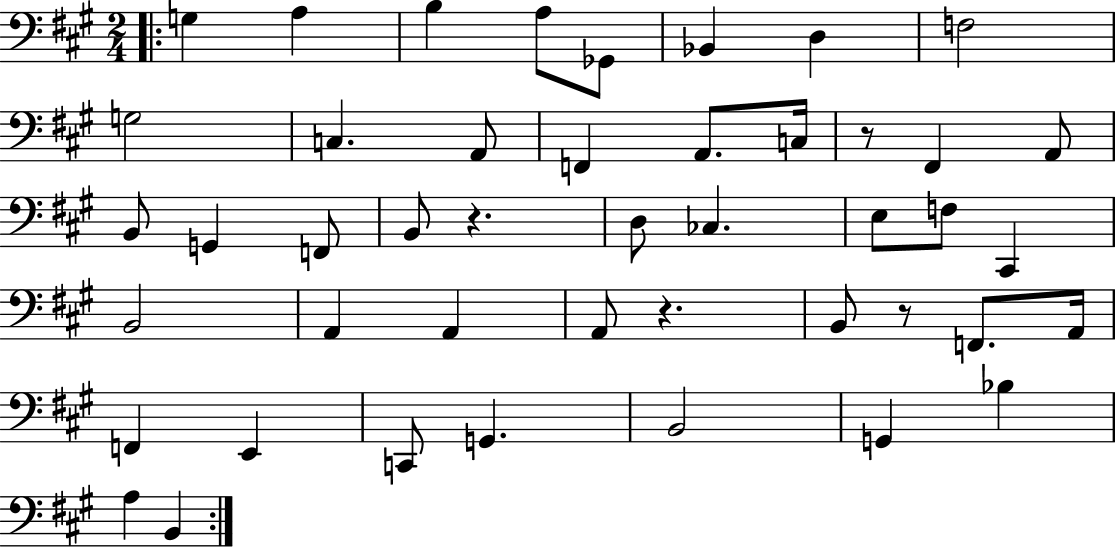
G3/q A3/q B3/q A3/e Gb2/e Bb2/q D3/q F3/h G3/h C3/q. A2/e F2/q A2/e. C3/s R/e F#2/q A2/e B2/e G2/q F2/e B2/e R/q. D3/e Cb3/q. E3/e F3/e C#2/q B2/h A2/q A2/q A2/e R/q. B2/e R/e F2/e. A2/s F2/q E2/q C2/e G2/q. B2/h G2/q Bb3/q A3/q B2/q